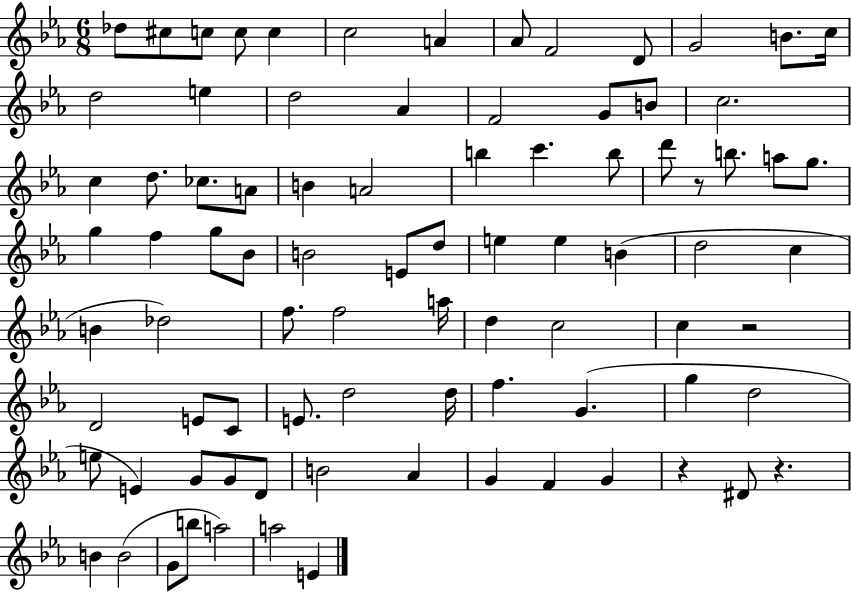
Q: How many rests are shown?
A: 4